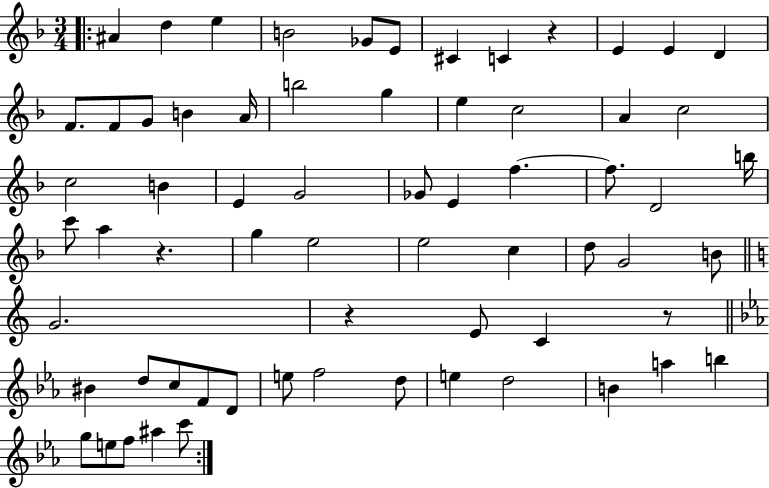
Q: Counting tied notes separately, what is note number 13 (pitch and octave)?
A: F4